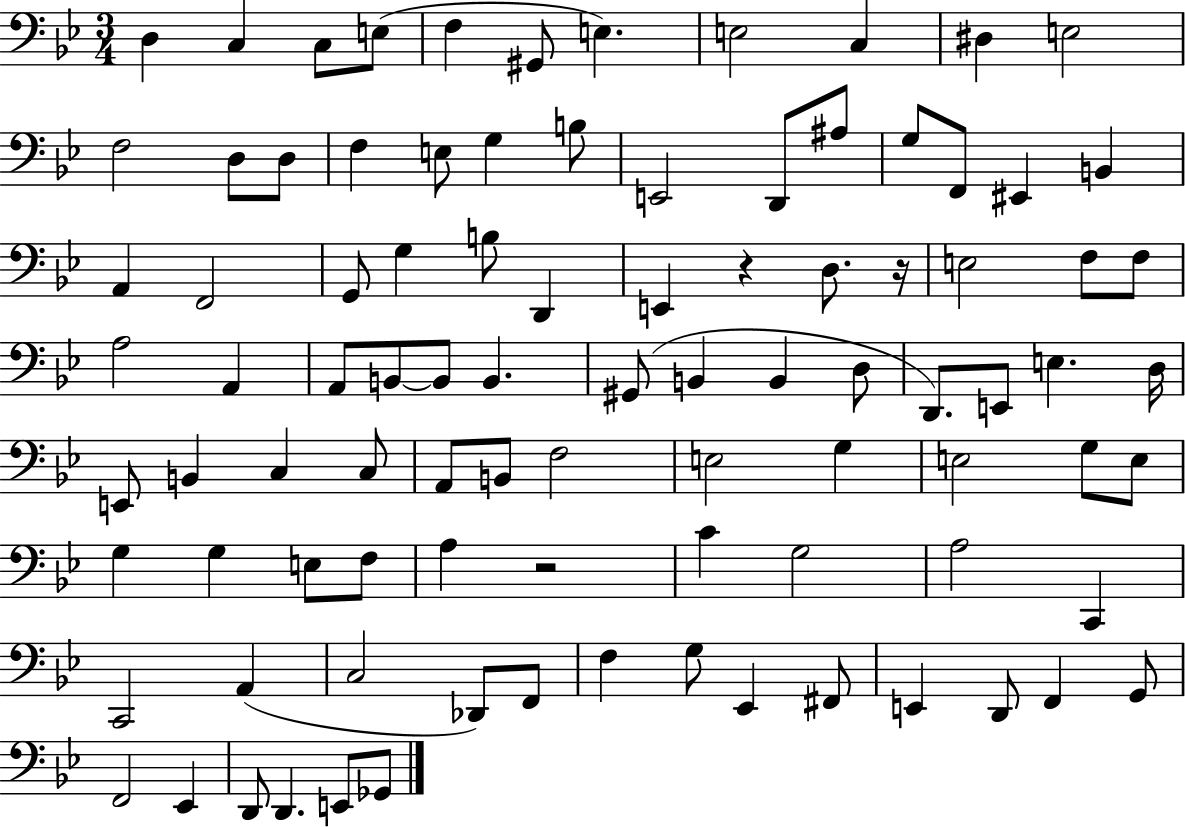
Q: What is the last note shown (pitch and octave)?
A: Gb2